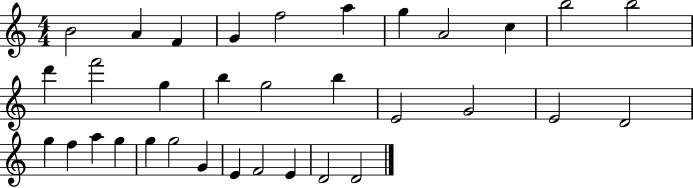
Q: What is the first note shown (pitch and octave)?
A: B4